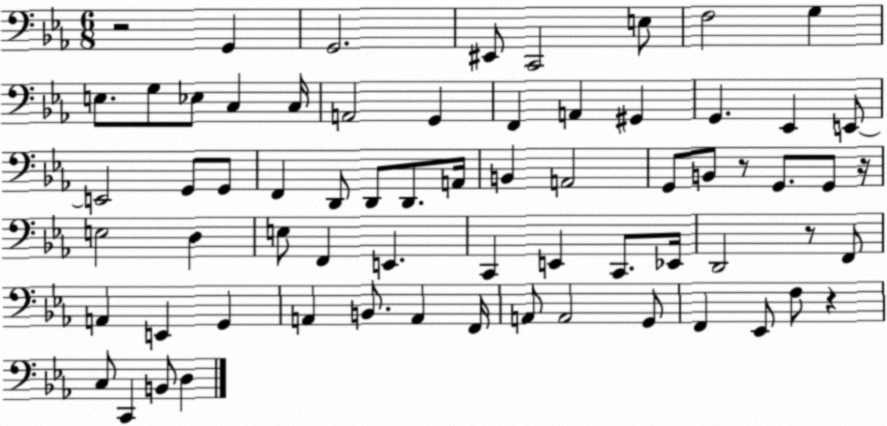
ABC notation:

X:1
T:
M:6/8
L:1/8
K:Eb clef=bass
z4 G,,2 | G,,6 | ^E,, C,,4 =E, | F,4 G,2 |
=E,3/2 G, _E, C,2 C,/2 | =A,,4 G,,2 | F,,2 =A,,2 ^G,,2 | G,,3 E,,2 =E,,- |
=E,,4 G,, G,, | F,,2 D,, D,, D,,3/2 =A,,/2 | =B,,2 =A,,4 | G,, =B,, z G,,3/2 G,, z/2 |
=E,4 D,2 | =E, F,,2 =E,,3 | C,,2 =E,,2 C,,3/2 _E,,/2 | D,,4 z F,, |
=A,,2 =E,,2 G,,2 | =A,,2 =B,,3/2 =A,,2 F,,/2 | =A,, =A,,4 G,, | F,,2 E,, F, z2 |
C, C,,2 =B,, D,2 |]